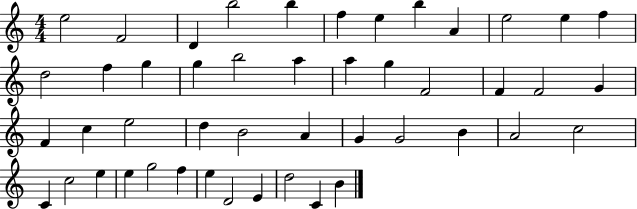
E5/h F4/h D4/q B5/h B5/q F5/q E5/q B5/q A4/q E5/h E5/q F5/q D5/h F5/q G5/q G5/q B5/h A5/q A5/q G5/q F4/h F4/q F4/h G4/q F4/q C5/q E5/h D5/q B4/h A4/q G4/q G4/h B4/q A4/h C5/h C4/q C5/h E5/q E5/q G5/h F5/q E5/q D4/h E4/q D5/h C4/q B4/q